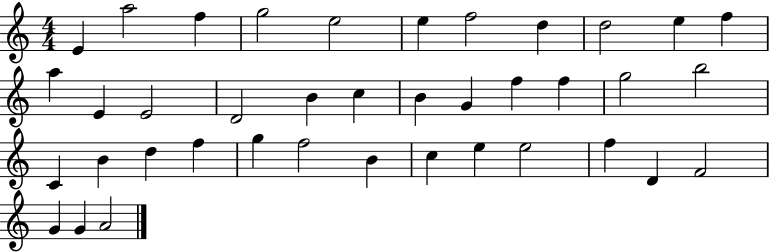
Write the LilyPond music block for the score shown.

{
  \clef treble
  \numericTimeSignature
  \time 4/4
  \key c \major
  e'4 a''2 f''4 | g''2 e''2 | e''4 f''2 d''4 | d''2 e''4 f''4 | \break a''4 e'4 e'2 | d'2 b'4 c''4 | b'4 g'4 f''4 f''4 | g''2 b''2 | \break c'4 b'4 d''4 f''4 | g''4 f''2 b'4 | c''4 e''4 e''2 | f''4 d'4 f'2 | \break g'4 g'4 a'2 | \bar "|."
}